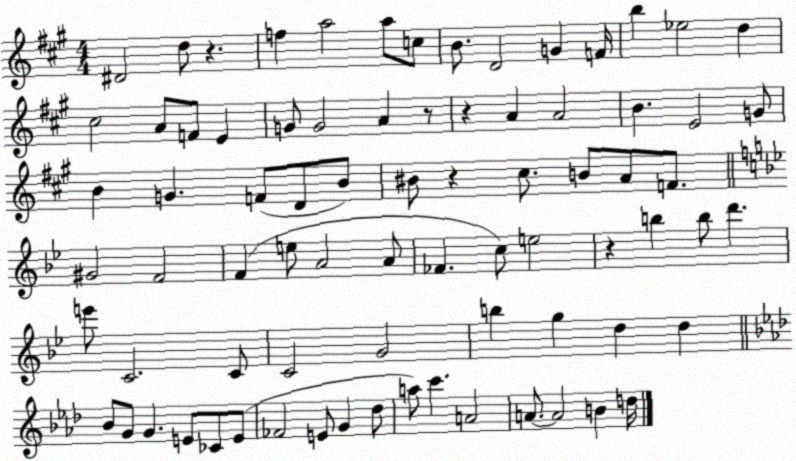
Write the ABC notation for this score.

X:1
T:
M:4/4
L:1/8
K:A
^D4 =d z3 | =f2 a4 a =c | B3/2 D4 =G2 =F/2 | b2 _e4 d2 |
c4 A =F E2 | =G =G4 A2 z | z2 A2 A4 | B3 E4 =G |
B2 =G3 (=F D B) | ^B z2 c3/2 =B A =F3/2 ||
K:Bb
^G4 F4 | (F2 =e A4 A | _F3 c) =e4 | z2 =b2 =b d'3 |
=e' C6 C | C4 G4 | =b2 g2 d2 d2 ||
K:Fm
B G G3 =E _C (=E | _F4 =E G2 d | =a) c'3 =A4 | =A3/2- =A4 =B2 =d/2 |]